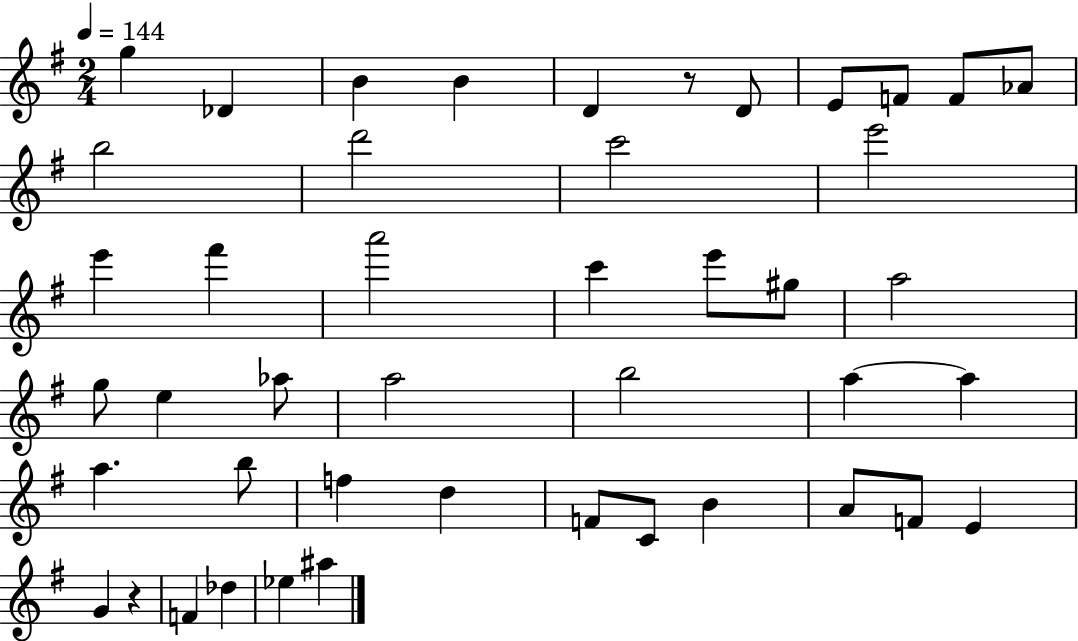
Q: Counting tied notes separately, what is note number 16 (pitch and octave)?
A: F#6